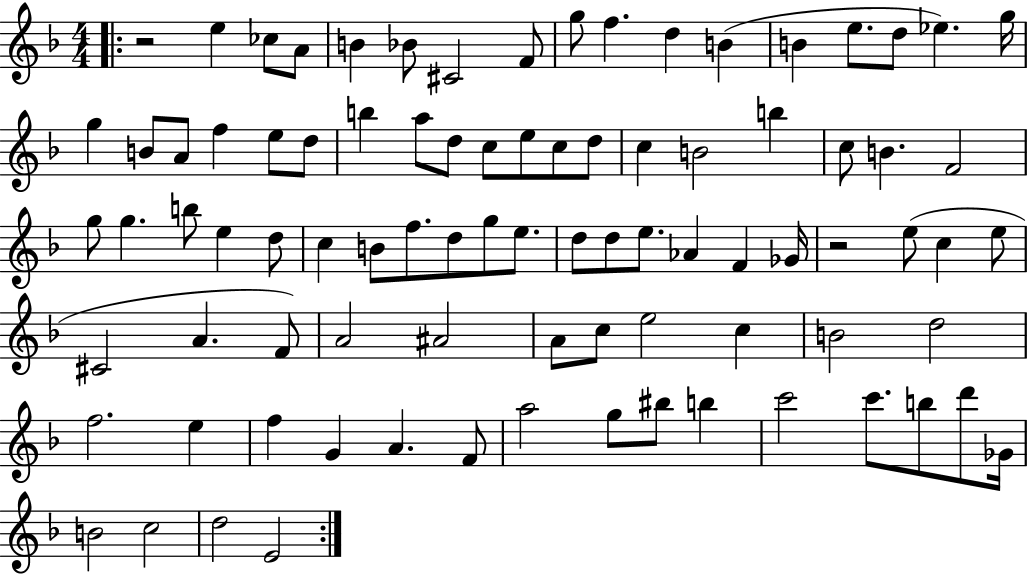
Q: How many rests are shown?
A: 2